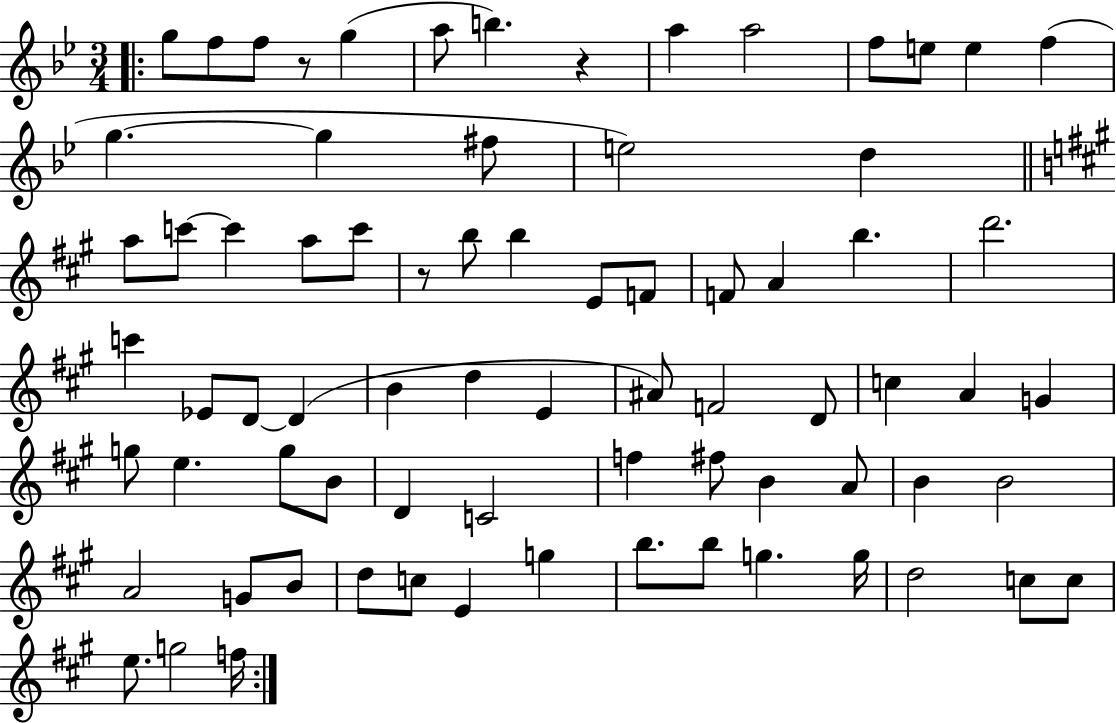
G5/e F5/e F5/e R/e G5/q A5/e B5/q. R/q A5/q A5/h F5/e E5/e E5/q F5/q G5/q. G5/q F#5/e E5/h D5/q A5/e C6/e C6/q A5/e C6/e R/e B5/e B5/q E4/e F4/e F4/e A4/q B5/q. D6/h. C6/q Eb4/e D4/e D4/q B4/q D5/q E4/q A#4/e F4/h D4/e C5/q A4/q G4/q G5/e E5/q. G5/e B4/e D4/q C4/h F5/q F#5/e B4/q A4/e B4/q B4/h A4/h G4/e B4/e D5/e C5/e E4/q G5/q B5/e. B5/e G5/q. G5/s D5/h C5/e C5/e E5/e. G5/h F5/s